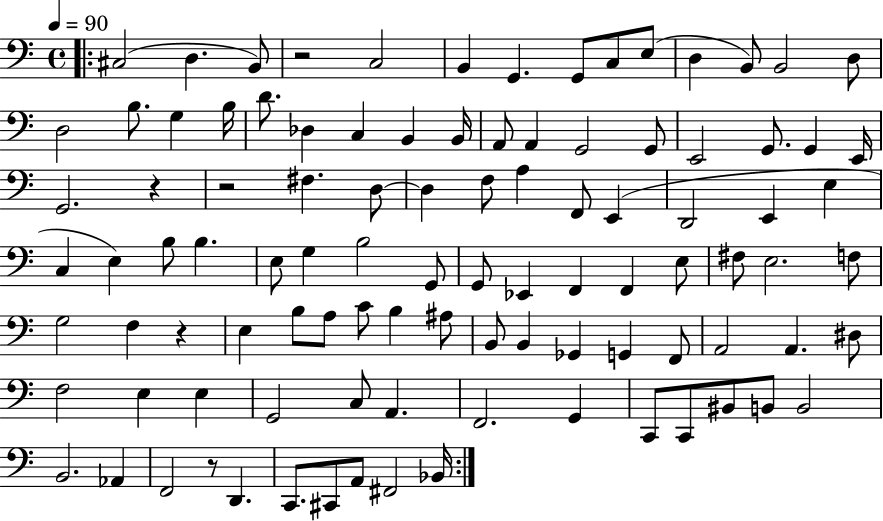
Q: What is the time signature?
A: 4/4